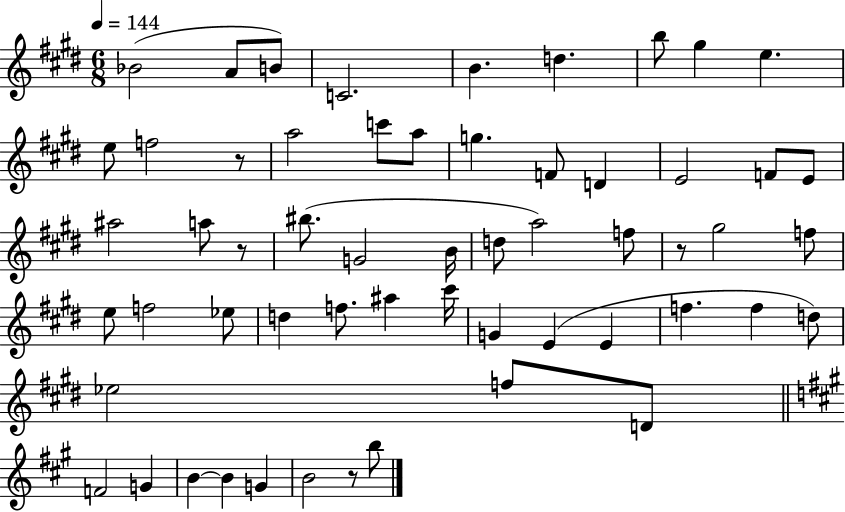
Bb4/h A4/e B4/e C4/h. B4/q. D5/q. B5/e G#5/q E5/q. E5/e F5/h R/e A5/h C6/e A5/e G5/q. F4/e D4/q E4/h F4/e E4/e A#5/h A5/e R/e B#5/e. G4/h B4/s D5/e A5/h F5/e R/e G#5/h F5/e E5/e F5/h Eb5/e D5/q F5/e. A#5/q C#6/s G4/q E4/q E4/q F5/q. F5/q D5/e Eb5/h F5/e D4/e F4/h G4/q B4/q B4/q G4/q B4/h R/e B5/e